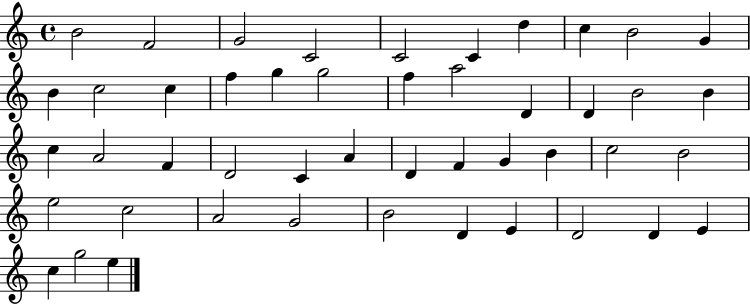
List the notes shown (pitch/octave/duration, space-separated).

B4/h F4/h G4/h C4/h C4/h C4/q D5/q C5/q B4/h G4/q B4/q C5/h C5/q F5/q G5/q G5/h F5/q A5/h D4/q D4/q B4/h B4/q C5/q A4/h F4/q D4/h C4/q A4/q D4/q F4/q G4/q B4/q C5/h B4/h E5/h C5/h A4/h G4/h B4/h D4/q E4/q D4/h D4/q E4/q C5/q G5/h E5/q